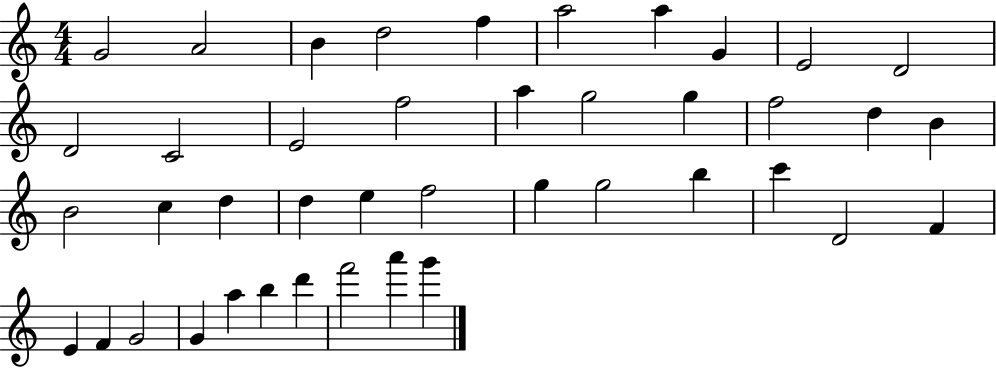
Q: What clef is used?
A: treble